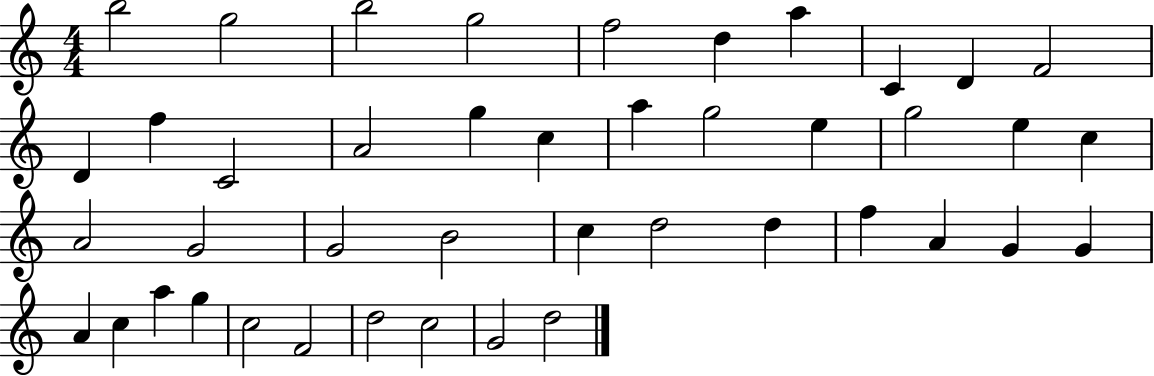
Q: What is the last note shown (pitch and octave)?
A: D5